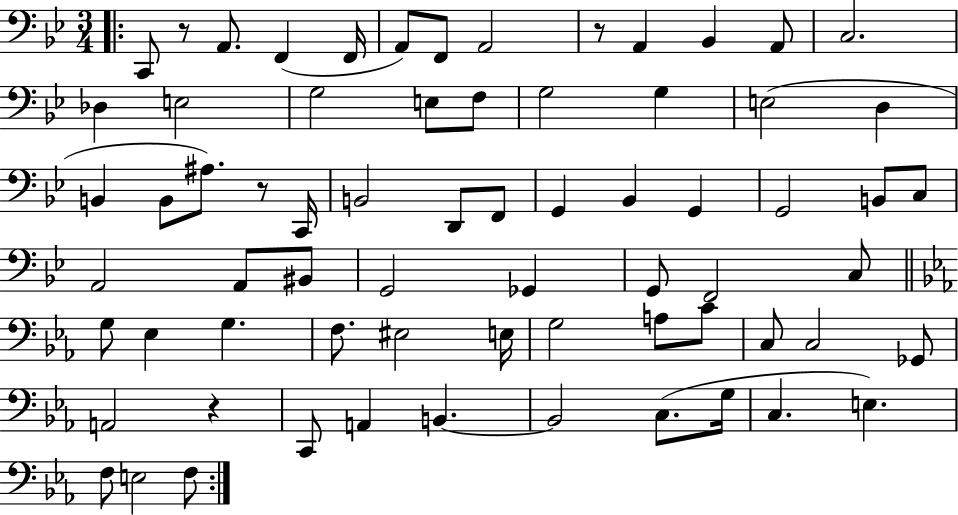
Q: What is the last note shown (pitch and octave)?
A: F3